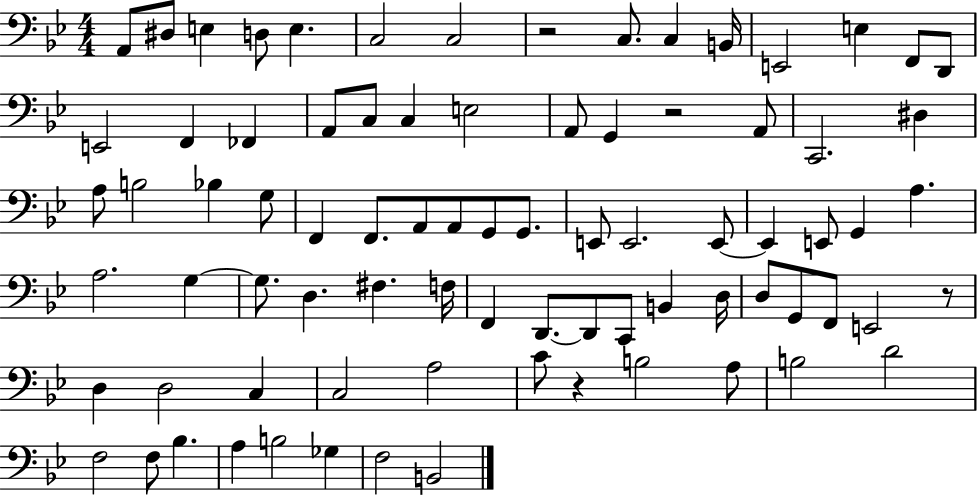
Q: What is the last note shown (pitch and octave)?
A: B2